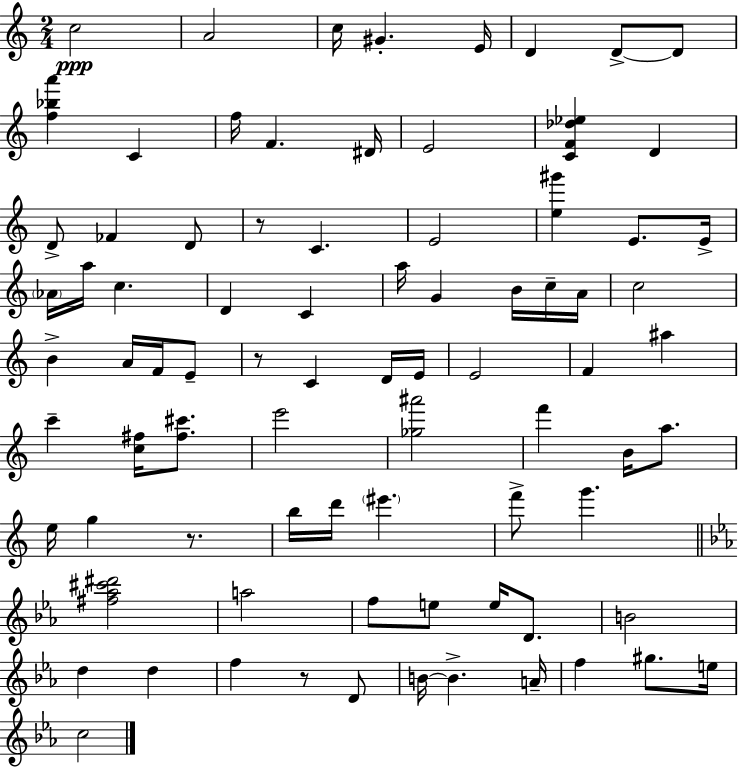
X:1
T:
M:2/4
L:1/8
K:Am
!ppp!c4 | A4 | c/2 .^G3 E/2 | D2 !accent!D- D |
[f_ba']2 C2 | f/2 F3 ^D/2 | E4 | [CF_d_e]2 =D2 |
!accent!D _F2 D | z C3 | E4 | [e^g']2 E3/2 !accent!E/2 |
_A/2 =a/2 c3 | D2 C2 | a/2 G2 B/2 !tenuto!c/2 A/2 | c4 |
!accent!B2 A/2 F/2 !tenuto!E | z C2 D/2 E/2 | E4 | F2 ^a2 |
!tenuto!c'2 [c^f]/2 [^f^c']3/2 | e'4 | [_g^a']4 | f'2 B/2 a3/2 |
e/2 g2 z3/2 | b/2 d'/2 ^e'3 | !accent!f' g'3 ||
K:Eb
[^fa^c'^d']4 | =a4 | f =e =e/2 D3/2 | =B4 |
d2 d2 | f2 z D | =B/2- !accent!=B3 !tenuto!=A/2 | f2 ^g3/2 =e/2 |
c4 |]